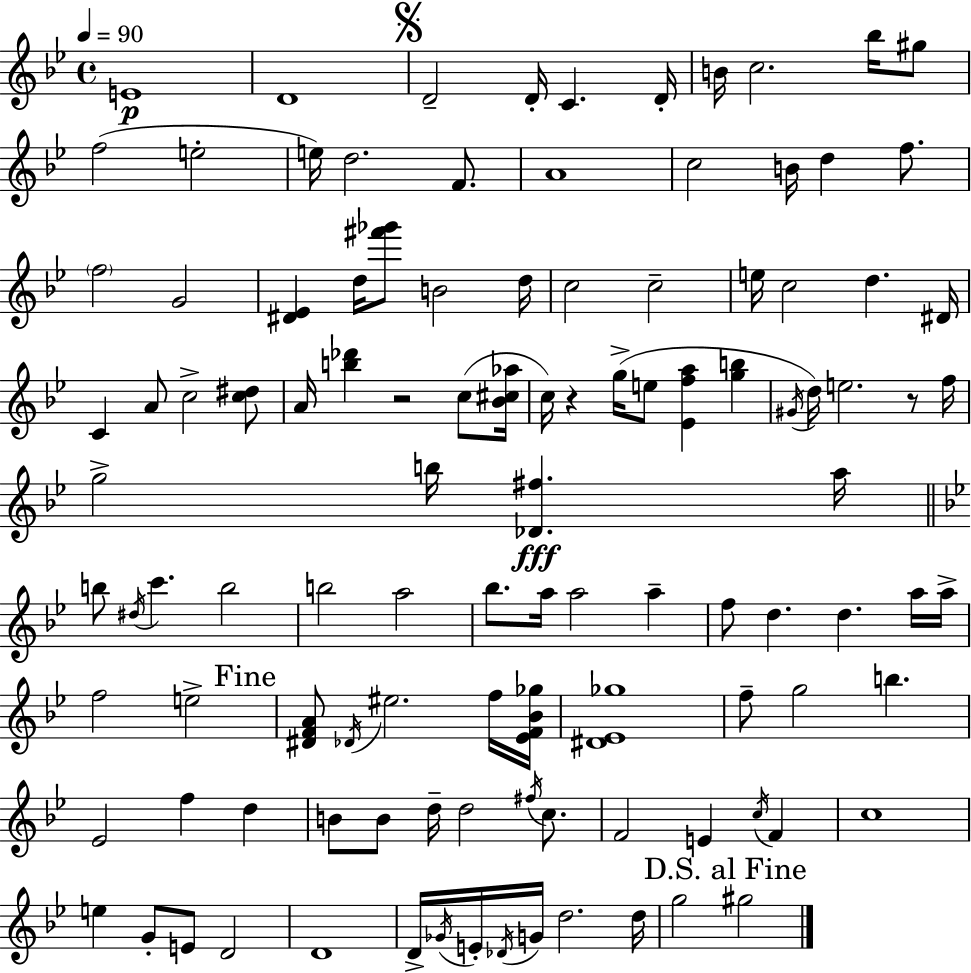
X:1
T:
M:C
L:1/8
Q:1/4=90
K:Gm
!p!=E8 | D8 !segno!| !tenuto!D4 .D/2 C3 .D/2 | =B/2 c6 _b/2 ^g |
(f4 .=e4 | =e/2) d6 F3/2 | A8 | c4 =B/2 d2 f3/2 |
f4 G4 | [^DE]2 =d/2 [^f'_g'] =B4 =d/2 | c4 !tenuto!c4 | =e/2 c4 d3 ^D/2 |
C2 A !accent!c4 [c^d] | A/2 [=b_d']2 z4 (c [_B^c_a]/2 | c/2) z2 (!accent!g/2 =e [_Efa]2 [g=b]2 | {/^G/2} d/2) =e6 z f/2 |
!accent!g4 =b/2 !fff![_D^f]3 a/2 ||
K:Bb
=b {/^d/2} c'3 =b4 | =b4 a4 | b3/2 a/2 a4 !tenuto!a2 | f d3 d3 a/2 !accent!a/2 |
f4 !accent!=e4 "^Fine"| [^DFA] {/_D/2} ^e6 f/2 [_EFB_g]/2 | [^DE_g]8 | !tenuto!f g4 =b3 |
E4 f2 d2 | =B =B !tenuto!d/2 d4 {/^f/2} c3/2 | F4 =E2 {/c/2} F2 | c8 |
=e2 .G =E D4 | D8 | !accent!D/2 {/_G/2} .=E/2 {/_D/2} =G/2 =d6 =d/2 | g4 ^g4 "^D.S. al Fine"|]